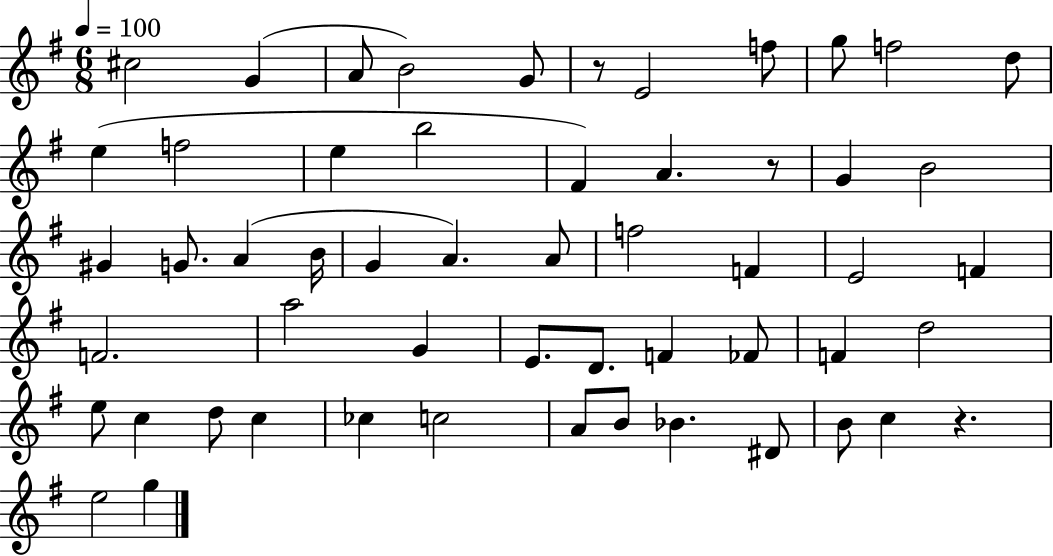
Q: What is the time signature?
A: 6/8